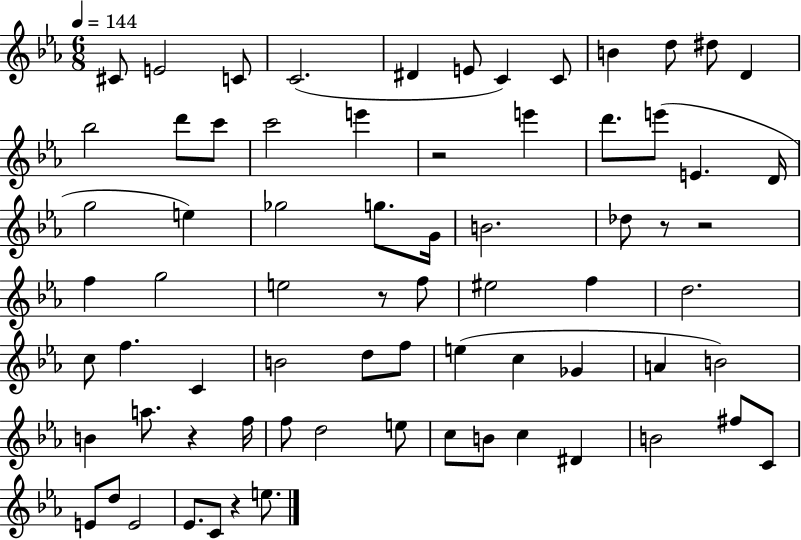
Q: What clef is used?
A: treble